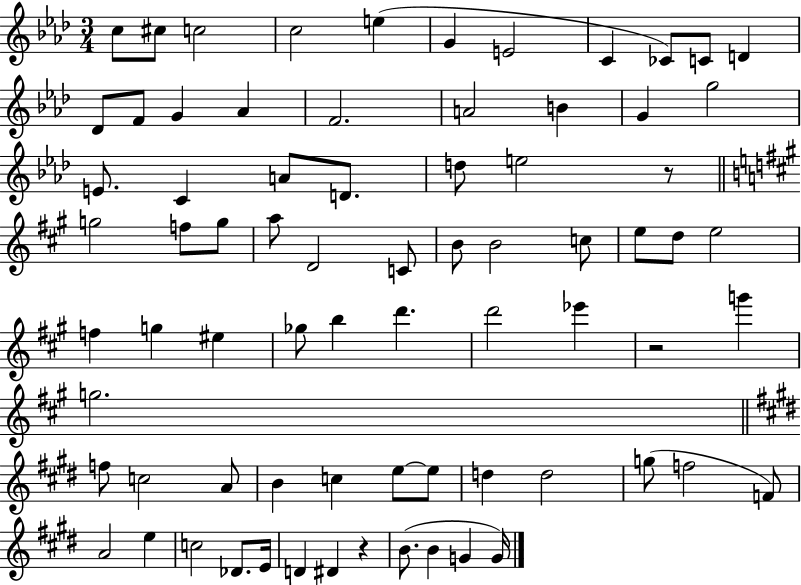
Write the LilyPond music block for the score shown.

{
  \clef treble
  \numericTimeSignature
  \time 3/4
  \key aes \major
  c''8 cis''8 c''2 | c''2 e''4( | g'4 e'2 | c'4 ces'8) c'8 d'4 | \break des'8 f'8 g'4 aes'4 | f'2. | a'2 b'4 | g'4 g''2 | \break e'8. c'4 a'8 d'8. | d''8 e''2 r8 | \bar "||" \break \key a \major g''2 f''8 g''8 | a''8 d'2 c'8 | b'8 b'2 c''8 | e''8 d''8 e''2 | \break f''4 g''4 eis''4 | ges''8 b''4 d'''4. | d'''2 ees'''4 | r2 g'''4 | \break g''2. | \bar "||" \break \key e \major f''8 c''2 a'8 | b'4 c''4 e''8~ e''8 | d''4 d''2 | g''8( f''2 f'8) | \break a'2 e''4 | c''2 des'8. e'16 | d'4 dis'4 r4 | b'8.( b'4 g'4 g'16) | \break \bar "|."
}